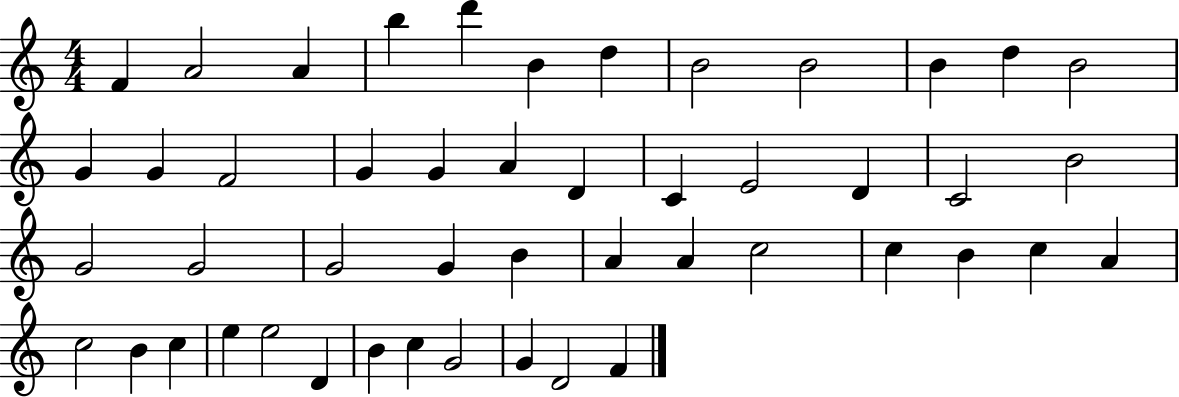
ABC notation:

X:1
T:
M:4/4
L:1/8
K:C
F2 A4 A2 | b2 d'2 B2 d2 | B4 B4 | B2 d2 B4 |
G2 G2 F4 | G2 G2 A2 D2 | C2 E4 D2 | C4 B4 |
G4 G4 | G4 G2 B2 | A2 A2 c4 | c2 B2 c2 A2 |
c4 B2 c2 | e2 e4 D2 | B2 c2 G4 | G2 D4 F2 |]